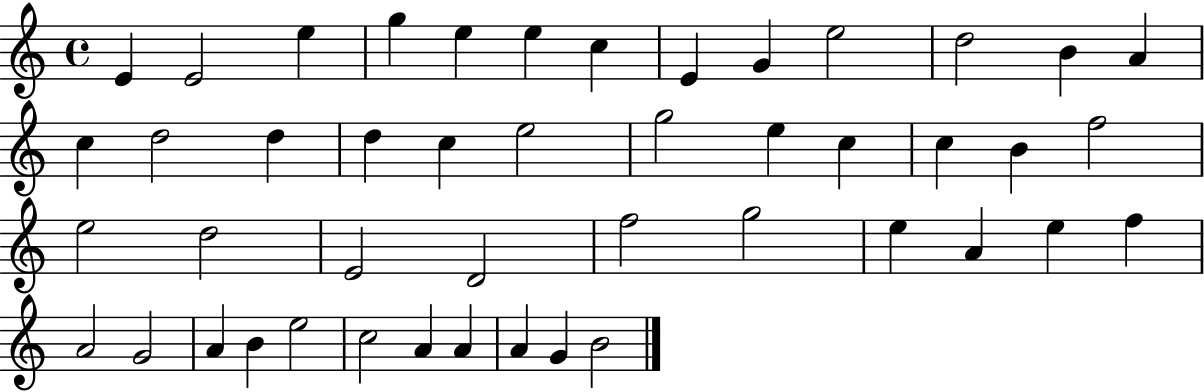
{
  \clef treble
  \time 4/4
  \defaultTimeSignature
  \key c \major
  e'4 e'2 e''4 | g''4 e''4 e''4 c''4 | e'4 g'4 e''2 | d''2 b'4 a'4 | \break c''4 d''2 d''4 | d''4 c''4 e''2 | g''2 e''4 c''4 | c''4 b'4 f''2 | \break e''2 d''2 | e'2 d'2 | f''2 g''2 | e''4 a'4 e''4 f''4 | \break a'2 g'2 | a'4 b'4 e''2 | c''2 a'4 a'4 | a'4 g'4 b'2 | \break \bar "|."
}